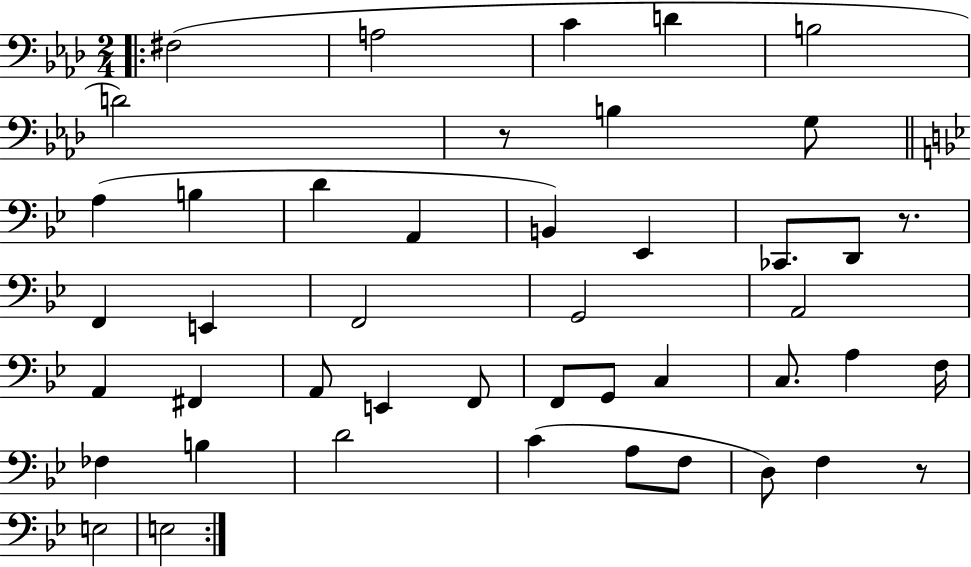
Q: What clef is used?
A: bass